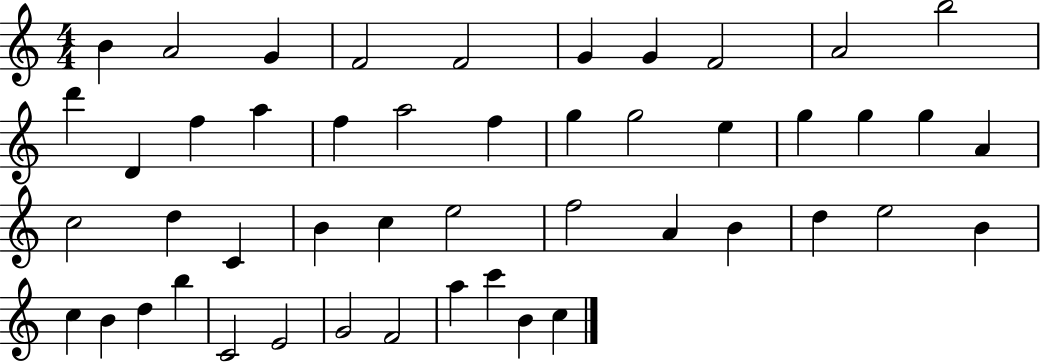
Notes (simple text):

B4/q A4/h G4/q F4/h F4/h G4/q G4/q F4/h A4/h B5/h D6/q D4/q F5/q A5/q F5/q A5/h F5/q G5/q G5/h E5/q G5/q G5/q G5/q A4/q C5/h D5/q C4/q B4/q C5/q E5/h F5/h A4/q B4/q D5/q E5/h B4/q C5/q B4/q D5/q B5/q C4/h E4/h G4/h F4/h A5/q C6/q B4/q C5/q